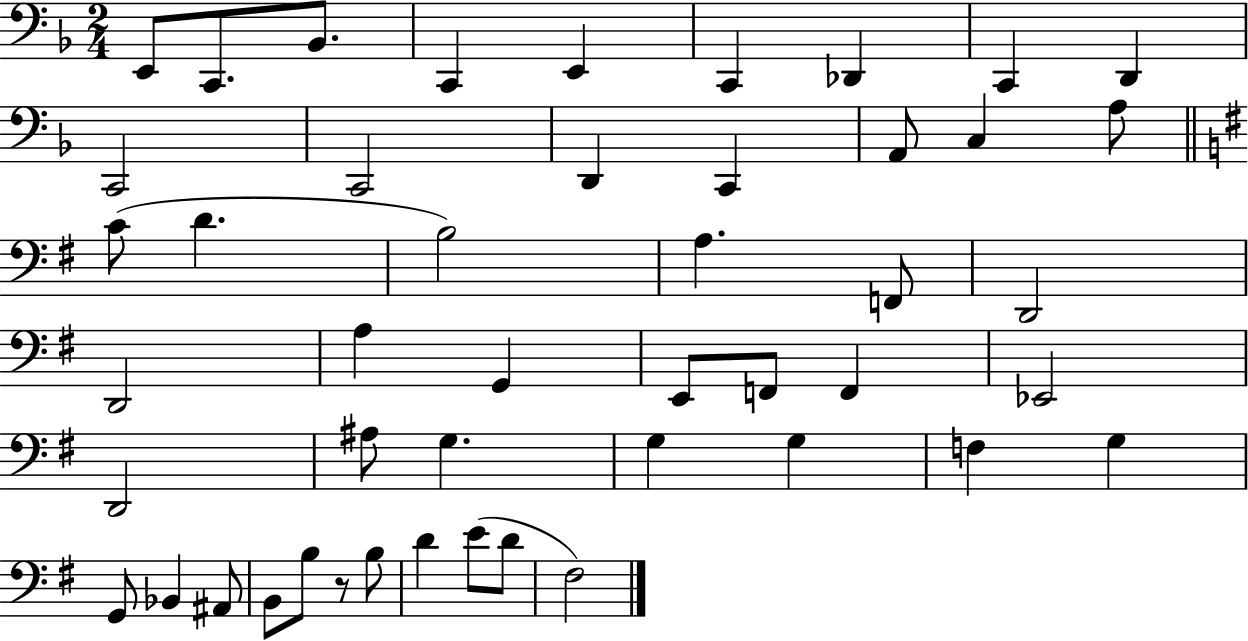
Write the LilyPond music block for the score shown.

{
  \clef bass
  \numericTimeSignature
  \time 2/4
  \key f \major
  e,8 c,8. bes,8. | c,4 e,4 | c,4 des,4 | c,4 d,4 | \break c,2 | c,2 | d,4 c,4 | a,8 c4 a8 | \break \bar "||" \break \key g \major c'8( d'4. | b2) | a4. f,8 | d,2 | \break d,2 | a4 g,4 | e,8 f,8 f,4 | ees,2 | \break d,2 | ais8 g4. | g4 g4 | f4 g4 | \break g,8 bes,4 ais,8 | b,8 b8 r8 b8 | d'4 e'8( d'8 | fis2) | \break \bar "|."
}